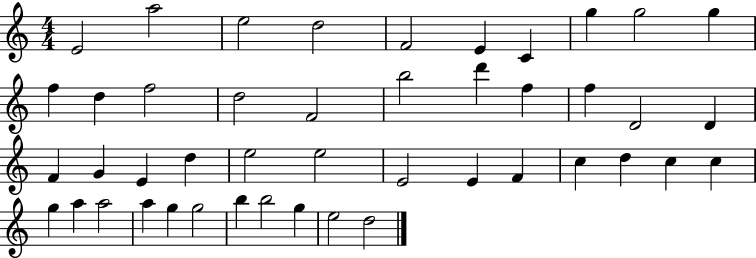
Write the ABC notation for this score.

X:1
T:
M:4/4
L:1/8
K:C
E4 a4 | e4 d4 | F4 E2 C2 | g2 g4 g2 |
f2 d2 f4 | d4 F4 | b4 d'2 f2 | f2 D4 D2 |
F2 G2 E2 d2 | e4 e4 | E4 E2 F2 | c2 d2 c2 c2 |
g2 a2 a4 | a2 g2 g4 | b2 b4 g2 | e4 d4 |]